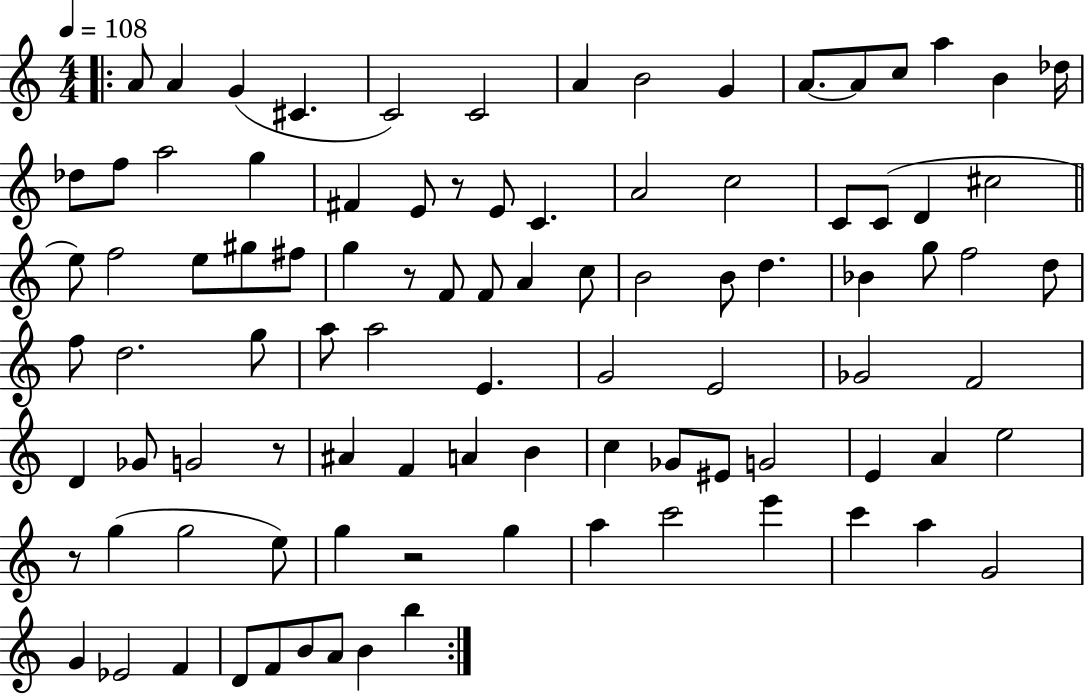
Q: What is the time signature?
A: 4/4